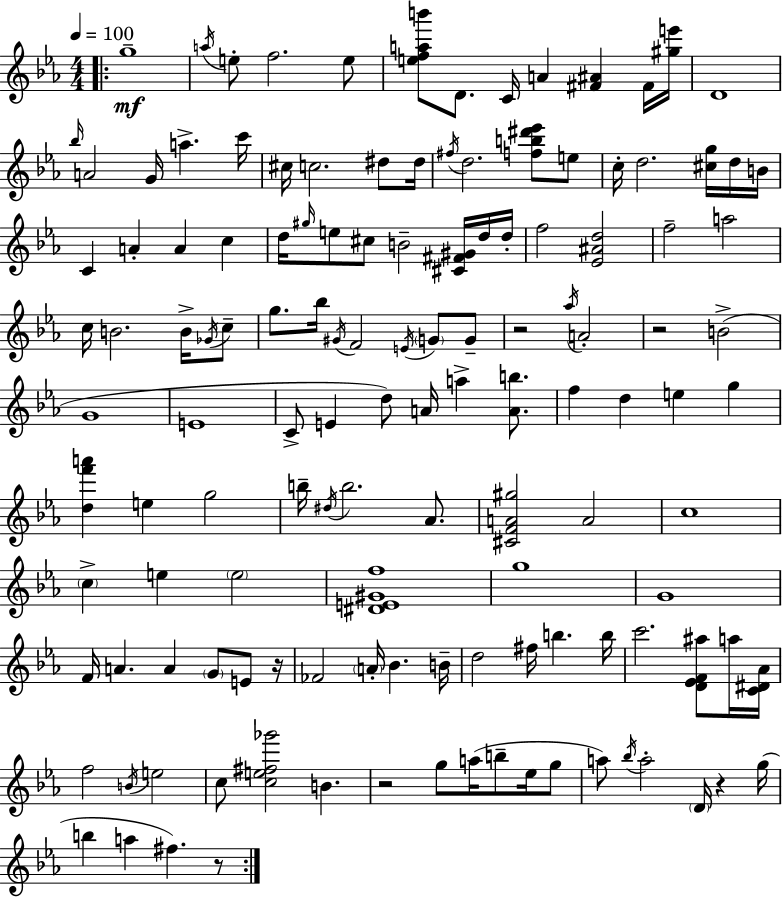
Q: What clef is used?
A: treble